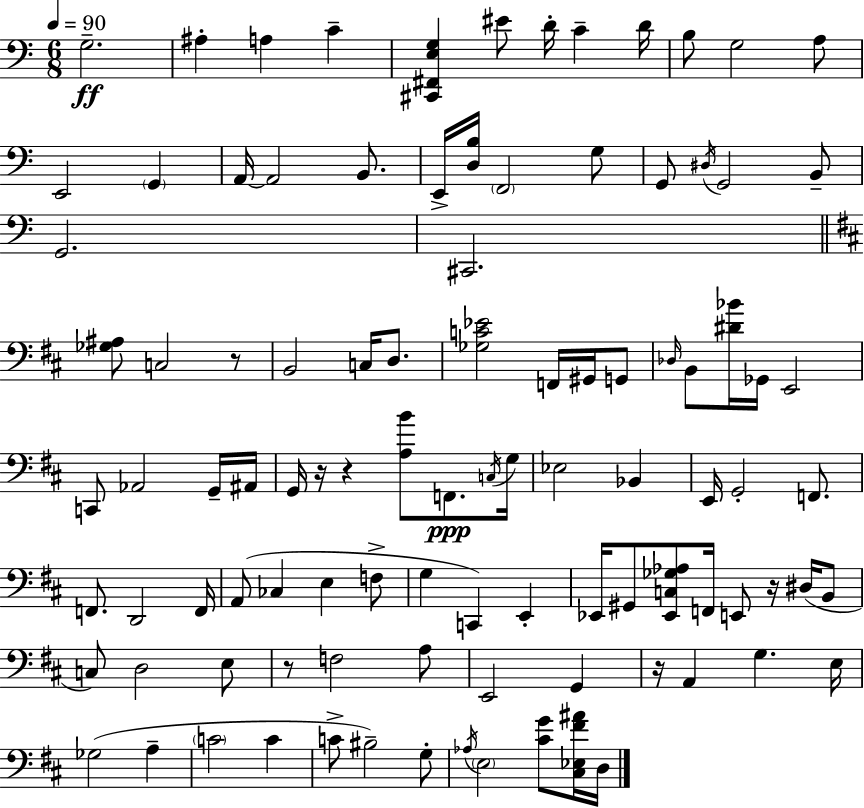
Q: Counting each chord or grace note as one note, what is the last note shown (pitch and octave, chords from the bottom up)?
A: D3